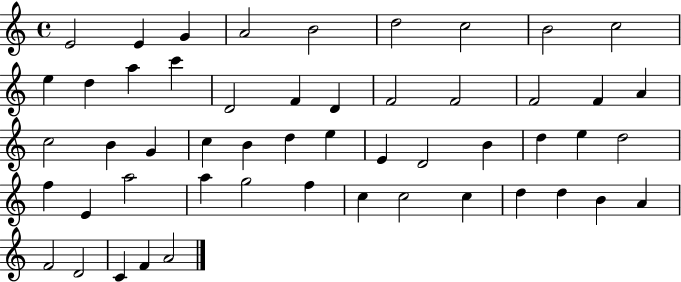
E4/h E4/q G4/q A4/h B4/h D5/h C5/h B4/h C5/h E5/q D5/q A5/q C6/q D4/h F4/q D4/q F4/h F4/h F4/h F4/q A4/q C5/h B4/q G4/q C5/q B4/q D5/q E5/q E4/q D4/h B4/q D5/q E5/q D5/h F5/q E4/q A5/h A5/q G5/h F5/q C5/q C5/h C5/q D5/q D5/q B4/q A4/q F4/h D4/h C4/q F4/q A4/h